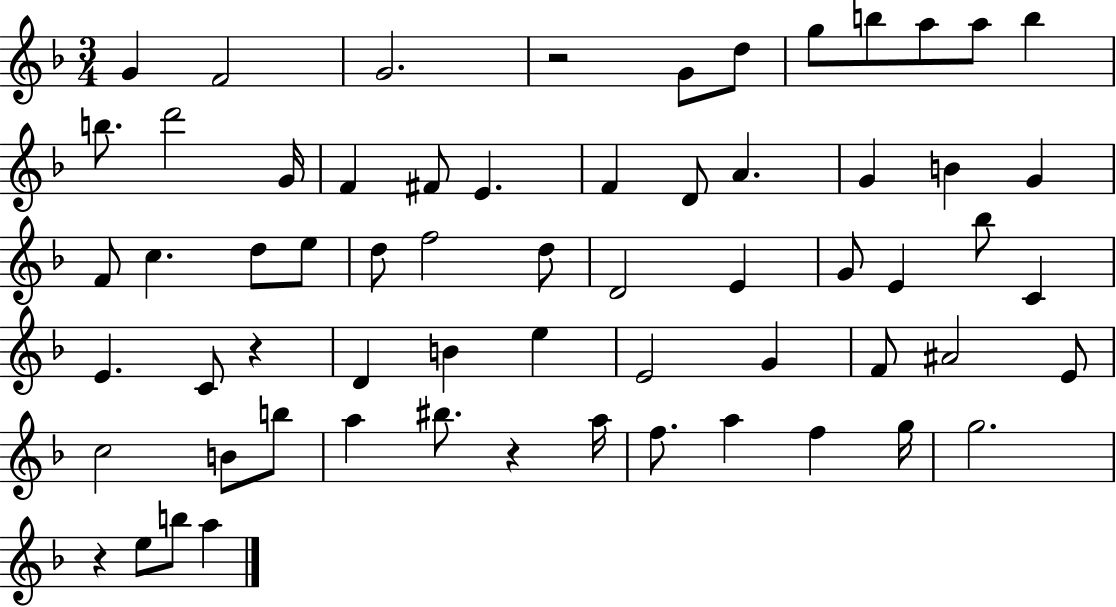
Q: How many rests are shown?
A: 4